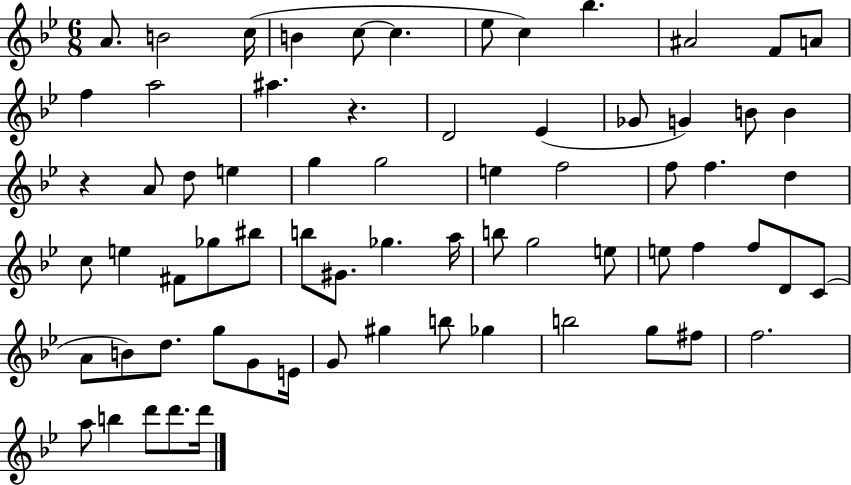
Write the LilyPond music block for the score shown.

{
  \clef treble
  \numericTimeSignature
  \time 6/8
  \key bes \major
  a'8. b'2 c''16( | b'4 c''8~ c''4. | ees''8 c''4) bes''4. | ais'2 f'8 a'8 | \break f''4 a''2 | ais''4. r4. | d'2 ees'4( | ges'8 g'4) b'8 b'4 | \break r4 a'8 d''8 e''4 | g''4 g''2 | e''4 f''2 | f''8 f''4. d''4 | \break c''8 e''4 fis'8 ges''8 bis''8 | b''8 gis'8. ges''4. a''16 | b''8 g''2 e''8 | e''8 f''4 f''8 d'8 c'8( | \break a'8 b'8) d''8. g''8 g'8 e'16 | g'8 gis''4 b''8 ges''4 | b''2 g''8 fis''8 | f''2. | \break a''8 b''4 d'''8 d'''8. d'''16 | \bar "|."
}